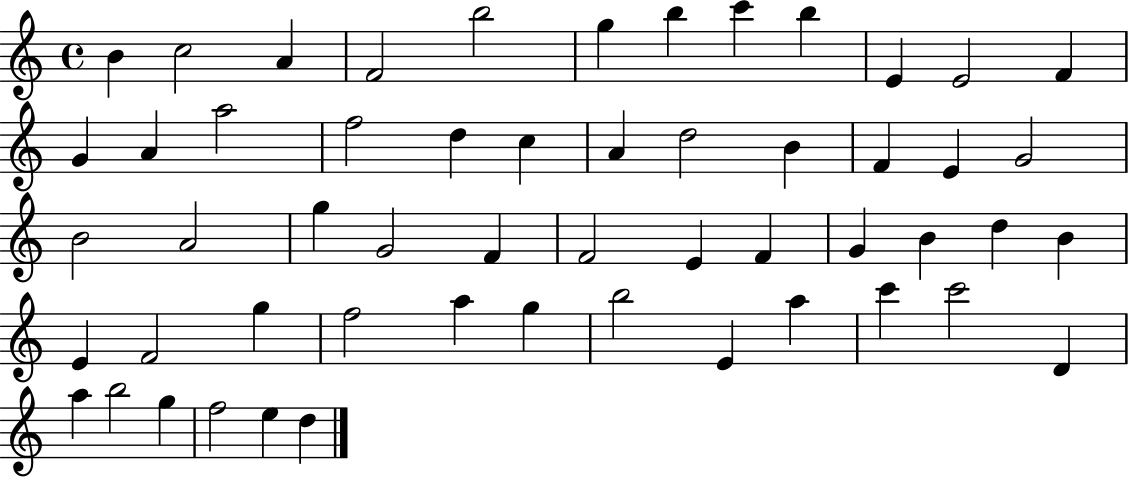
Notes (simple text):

B4/q C5/h A4/q F4/h B5/h G5/q B5/q C6/q B5/q E4/q E4/h F4/q G4/q A4/q A5/h F5/h D5/q C5/q A4/q D5/h B4/q F4/q E4/q G4/h B4/h A4/h G5/q G4/h F4/q F4/h E4/q F4/q G4/q B4/q D5/q B4/q E4/q F4/h G5/q F5/h A5/q G5/q B5/h E4/q A5/q C6/q C6/h D4/q A5/q B5/h G5/q F5/h E5/q D5/q